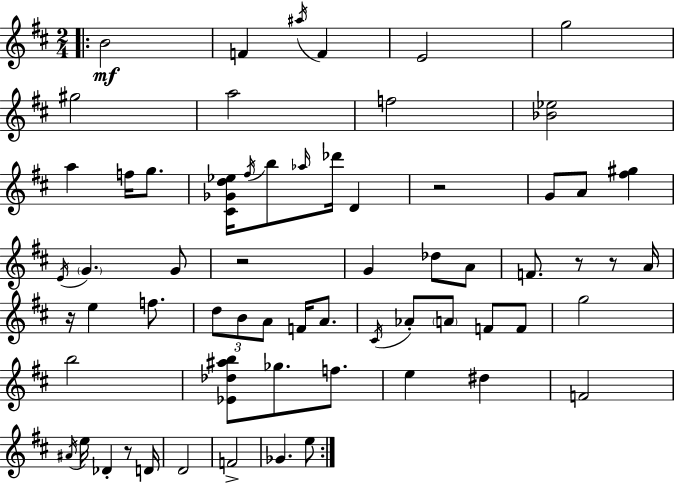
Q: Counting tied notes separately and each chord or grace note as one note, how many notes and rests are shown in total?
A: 64